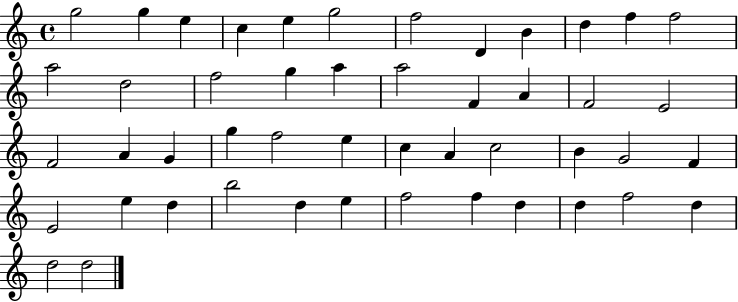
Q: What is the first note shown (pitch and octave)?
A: G5